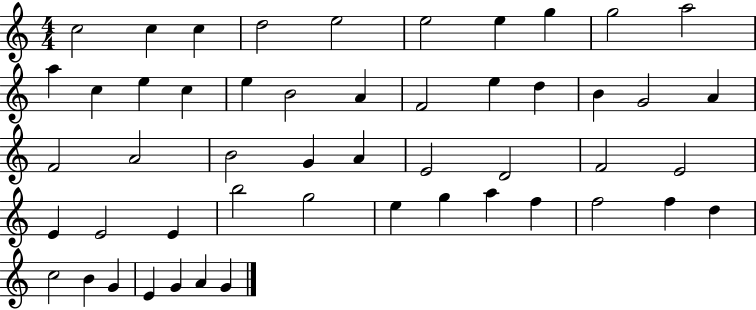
{
  \clef treble
  \numericTimeSignature
  \time 4/4
  \key c \major
  c''2 c''4 c''4 | d''2 e''2 | e''2 e''4 g''4 | g''2 a''2 | \break a''4 c''4 e''4 c''4 | e''4 b'2 a'4 | f'2 e''4 d''4 | b'4 g'2 a'4 | \break f'2 a'2 | b'2 g'4 a'4 | e'2 d'2 | f'2 e'2 | \break e'4 e'2 e'4 | b''2 g''2 | e''4 g''4 a''4 f''4 | f''2 f''4 d''4 | \break c''2 b'4 g'4 | e'4 g'4 a'4 g'4 | \bar "|."
}